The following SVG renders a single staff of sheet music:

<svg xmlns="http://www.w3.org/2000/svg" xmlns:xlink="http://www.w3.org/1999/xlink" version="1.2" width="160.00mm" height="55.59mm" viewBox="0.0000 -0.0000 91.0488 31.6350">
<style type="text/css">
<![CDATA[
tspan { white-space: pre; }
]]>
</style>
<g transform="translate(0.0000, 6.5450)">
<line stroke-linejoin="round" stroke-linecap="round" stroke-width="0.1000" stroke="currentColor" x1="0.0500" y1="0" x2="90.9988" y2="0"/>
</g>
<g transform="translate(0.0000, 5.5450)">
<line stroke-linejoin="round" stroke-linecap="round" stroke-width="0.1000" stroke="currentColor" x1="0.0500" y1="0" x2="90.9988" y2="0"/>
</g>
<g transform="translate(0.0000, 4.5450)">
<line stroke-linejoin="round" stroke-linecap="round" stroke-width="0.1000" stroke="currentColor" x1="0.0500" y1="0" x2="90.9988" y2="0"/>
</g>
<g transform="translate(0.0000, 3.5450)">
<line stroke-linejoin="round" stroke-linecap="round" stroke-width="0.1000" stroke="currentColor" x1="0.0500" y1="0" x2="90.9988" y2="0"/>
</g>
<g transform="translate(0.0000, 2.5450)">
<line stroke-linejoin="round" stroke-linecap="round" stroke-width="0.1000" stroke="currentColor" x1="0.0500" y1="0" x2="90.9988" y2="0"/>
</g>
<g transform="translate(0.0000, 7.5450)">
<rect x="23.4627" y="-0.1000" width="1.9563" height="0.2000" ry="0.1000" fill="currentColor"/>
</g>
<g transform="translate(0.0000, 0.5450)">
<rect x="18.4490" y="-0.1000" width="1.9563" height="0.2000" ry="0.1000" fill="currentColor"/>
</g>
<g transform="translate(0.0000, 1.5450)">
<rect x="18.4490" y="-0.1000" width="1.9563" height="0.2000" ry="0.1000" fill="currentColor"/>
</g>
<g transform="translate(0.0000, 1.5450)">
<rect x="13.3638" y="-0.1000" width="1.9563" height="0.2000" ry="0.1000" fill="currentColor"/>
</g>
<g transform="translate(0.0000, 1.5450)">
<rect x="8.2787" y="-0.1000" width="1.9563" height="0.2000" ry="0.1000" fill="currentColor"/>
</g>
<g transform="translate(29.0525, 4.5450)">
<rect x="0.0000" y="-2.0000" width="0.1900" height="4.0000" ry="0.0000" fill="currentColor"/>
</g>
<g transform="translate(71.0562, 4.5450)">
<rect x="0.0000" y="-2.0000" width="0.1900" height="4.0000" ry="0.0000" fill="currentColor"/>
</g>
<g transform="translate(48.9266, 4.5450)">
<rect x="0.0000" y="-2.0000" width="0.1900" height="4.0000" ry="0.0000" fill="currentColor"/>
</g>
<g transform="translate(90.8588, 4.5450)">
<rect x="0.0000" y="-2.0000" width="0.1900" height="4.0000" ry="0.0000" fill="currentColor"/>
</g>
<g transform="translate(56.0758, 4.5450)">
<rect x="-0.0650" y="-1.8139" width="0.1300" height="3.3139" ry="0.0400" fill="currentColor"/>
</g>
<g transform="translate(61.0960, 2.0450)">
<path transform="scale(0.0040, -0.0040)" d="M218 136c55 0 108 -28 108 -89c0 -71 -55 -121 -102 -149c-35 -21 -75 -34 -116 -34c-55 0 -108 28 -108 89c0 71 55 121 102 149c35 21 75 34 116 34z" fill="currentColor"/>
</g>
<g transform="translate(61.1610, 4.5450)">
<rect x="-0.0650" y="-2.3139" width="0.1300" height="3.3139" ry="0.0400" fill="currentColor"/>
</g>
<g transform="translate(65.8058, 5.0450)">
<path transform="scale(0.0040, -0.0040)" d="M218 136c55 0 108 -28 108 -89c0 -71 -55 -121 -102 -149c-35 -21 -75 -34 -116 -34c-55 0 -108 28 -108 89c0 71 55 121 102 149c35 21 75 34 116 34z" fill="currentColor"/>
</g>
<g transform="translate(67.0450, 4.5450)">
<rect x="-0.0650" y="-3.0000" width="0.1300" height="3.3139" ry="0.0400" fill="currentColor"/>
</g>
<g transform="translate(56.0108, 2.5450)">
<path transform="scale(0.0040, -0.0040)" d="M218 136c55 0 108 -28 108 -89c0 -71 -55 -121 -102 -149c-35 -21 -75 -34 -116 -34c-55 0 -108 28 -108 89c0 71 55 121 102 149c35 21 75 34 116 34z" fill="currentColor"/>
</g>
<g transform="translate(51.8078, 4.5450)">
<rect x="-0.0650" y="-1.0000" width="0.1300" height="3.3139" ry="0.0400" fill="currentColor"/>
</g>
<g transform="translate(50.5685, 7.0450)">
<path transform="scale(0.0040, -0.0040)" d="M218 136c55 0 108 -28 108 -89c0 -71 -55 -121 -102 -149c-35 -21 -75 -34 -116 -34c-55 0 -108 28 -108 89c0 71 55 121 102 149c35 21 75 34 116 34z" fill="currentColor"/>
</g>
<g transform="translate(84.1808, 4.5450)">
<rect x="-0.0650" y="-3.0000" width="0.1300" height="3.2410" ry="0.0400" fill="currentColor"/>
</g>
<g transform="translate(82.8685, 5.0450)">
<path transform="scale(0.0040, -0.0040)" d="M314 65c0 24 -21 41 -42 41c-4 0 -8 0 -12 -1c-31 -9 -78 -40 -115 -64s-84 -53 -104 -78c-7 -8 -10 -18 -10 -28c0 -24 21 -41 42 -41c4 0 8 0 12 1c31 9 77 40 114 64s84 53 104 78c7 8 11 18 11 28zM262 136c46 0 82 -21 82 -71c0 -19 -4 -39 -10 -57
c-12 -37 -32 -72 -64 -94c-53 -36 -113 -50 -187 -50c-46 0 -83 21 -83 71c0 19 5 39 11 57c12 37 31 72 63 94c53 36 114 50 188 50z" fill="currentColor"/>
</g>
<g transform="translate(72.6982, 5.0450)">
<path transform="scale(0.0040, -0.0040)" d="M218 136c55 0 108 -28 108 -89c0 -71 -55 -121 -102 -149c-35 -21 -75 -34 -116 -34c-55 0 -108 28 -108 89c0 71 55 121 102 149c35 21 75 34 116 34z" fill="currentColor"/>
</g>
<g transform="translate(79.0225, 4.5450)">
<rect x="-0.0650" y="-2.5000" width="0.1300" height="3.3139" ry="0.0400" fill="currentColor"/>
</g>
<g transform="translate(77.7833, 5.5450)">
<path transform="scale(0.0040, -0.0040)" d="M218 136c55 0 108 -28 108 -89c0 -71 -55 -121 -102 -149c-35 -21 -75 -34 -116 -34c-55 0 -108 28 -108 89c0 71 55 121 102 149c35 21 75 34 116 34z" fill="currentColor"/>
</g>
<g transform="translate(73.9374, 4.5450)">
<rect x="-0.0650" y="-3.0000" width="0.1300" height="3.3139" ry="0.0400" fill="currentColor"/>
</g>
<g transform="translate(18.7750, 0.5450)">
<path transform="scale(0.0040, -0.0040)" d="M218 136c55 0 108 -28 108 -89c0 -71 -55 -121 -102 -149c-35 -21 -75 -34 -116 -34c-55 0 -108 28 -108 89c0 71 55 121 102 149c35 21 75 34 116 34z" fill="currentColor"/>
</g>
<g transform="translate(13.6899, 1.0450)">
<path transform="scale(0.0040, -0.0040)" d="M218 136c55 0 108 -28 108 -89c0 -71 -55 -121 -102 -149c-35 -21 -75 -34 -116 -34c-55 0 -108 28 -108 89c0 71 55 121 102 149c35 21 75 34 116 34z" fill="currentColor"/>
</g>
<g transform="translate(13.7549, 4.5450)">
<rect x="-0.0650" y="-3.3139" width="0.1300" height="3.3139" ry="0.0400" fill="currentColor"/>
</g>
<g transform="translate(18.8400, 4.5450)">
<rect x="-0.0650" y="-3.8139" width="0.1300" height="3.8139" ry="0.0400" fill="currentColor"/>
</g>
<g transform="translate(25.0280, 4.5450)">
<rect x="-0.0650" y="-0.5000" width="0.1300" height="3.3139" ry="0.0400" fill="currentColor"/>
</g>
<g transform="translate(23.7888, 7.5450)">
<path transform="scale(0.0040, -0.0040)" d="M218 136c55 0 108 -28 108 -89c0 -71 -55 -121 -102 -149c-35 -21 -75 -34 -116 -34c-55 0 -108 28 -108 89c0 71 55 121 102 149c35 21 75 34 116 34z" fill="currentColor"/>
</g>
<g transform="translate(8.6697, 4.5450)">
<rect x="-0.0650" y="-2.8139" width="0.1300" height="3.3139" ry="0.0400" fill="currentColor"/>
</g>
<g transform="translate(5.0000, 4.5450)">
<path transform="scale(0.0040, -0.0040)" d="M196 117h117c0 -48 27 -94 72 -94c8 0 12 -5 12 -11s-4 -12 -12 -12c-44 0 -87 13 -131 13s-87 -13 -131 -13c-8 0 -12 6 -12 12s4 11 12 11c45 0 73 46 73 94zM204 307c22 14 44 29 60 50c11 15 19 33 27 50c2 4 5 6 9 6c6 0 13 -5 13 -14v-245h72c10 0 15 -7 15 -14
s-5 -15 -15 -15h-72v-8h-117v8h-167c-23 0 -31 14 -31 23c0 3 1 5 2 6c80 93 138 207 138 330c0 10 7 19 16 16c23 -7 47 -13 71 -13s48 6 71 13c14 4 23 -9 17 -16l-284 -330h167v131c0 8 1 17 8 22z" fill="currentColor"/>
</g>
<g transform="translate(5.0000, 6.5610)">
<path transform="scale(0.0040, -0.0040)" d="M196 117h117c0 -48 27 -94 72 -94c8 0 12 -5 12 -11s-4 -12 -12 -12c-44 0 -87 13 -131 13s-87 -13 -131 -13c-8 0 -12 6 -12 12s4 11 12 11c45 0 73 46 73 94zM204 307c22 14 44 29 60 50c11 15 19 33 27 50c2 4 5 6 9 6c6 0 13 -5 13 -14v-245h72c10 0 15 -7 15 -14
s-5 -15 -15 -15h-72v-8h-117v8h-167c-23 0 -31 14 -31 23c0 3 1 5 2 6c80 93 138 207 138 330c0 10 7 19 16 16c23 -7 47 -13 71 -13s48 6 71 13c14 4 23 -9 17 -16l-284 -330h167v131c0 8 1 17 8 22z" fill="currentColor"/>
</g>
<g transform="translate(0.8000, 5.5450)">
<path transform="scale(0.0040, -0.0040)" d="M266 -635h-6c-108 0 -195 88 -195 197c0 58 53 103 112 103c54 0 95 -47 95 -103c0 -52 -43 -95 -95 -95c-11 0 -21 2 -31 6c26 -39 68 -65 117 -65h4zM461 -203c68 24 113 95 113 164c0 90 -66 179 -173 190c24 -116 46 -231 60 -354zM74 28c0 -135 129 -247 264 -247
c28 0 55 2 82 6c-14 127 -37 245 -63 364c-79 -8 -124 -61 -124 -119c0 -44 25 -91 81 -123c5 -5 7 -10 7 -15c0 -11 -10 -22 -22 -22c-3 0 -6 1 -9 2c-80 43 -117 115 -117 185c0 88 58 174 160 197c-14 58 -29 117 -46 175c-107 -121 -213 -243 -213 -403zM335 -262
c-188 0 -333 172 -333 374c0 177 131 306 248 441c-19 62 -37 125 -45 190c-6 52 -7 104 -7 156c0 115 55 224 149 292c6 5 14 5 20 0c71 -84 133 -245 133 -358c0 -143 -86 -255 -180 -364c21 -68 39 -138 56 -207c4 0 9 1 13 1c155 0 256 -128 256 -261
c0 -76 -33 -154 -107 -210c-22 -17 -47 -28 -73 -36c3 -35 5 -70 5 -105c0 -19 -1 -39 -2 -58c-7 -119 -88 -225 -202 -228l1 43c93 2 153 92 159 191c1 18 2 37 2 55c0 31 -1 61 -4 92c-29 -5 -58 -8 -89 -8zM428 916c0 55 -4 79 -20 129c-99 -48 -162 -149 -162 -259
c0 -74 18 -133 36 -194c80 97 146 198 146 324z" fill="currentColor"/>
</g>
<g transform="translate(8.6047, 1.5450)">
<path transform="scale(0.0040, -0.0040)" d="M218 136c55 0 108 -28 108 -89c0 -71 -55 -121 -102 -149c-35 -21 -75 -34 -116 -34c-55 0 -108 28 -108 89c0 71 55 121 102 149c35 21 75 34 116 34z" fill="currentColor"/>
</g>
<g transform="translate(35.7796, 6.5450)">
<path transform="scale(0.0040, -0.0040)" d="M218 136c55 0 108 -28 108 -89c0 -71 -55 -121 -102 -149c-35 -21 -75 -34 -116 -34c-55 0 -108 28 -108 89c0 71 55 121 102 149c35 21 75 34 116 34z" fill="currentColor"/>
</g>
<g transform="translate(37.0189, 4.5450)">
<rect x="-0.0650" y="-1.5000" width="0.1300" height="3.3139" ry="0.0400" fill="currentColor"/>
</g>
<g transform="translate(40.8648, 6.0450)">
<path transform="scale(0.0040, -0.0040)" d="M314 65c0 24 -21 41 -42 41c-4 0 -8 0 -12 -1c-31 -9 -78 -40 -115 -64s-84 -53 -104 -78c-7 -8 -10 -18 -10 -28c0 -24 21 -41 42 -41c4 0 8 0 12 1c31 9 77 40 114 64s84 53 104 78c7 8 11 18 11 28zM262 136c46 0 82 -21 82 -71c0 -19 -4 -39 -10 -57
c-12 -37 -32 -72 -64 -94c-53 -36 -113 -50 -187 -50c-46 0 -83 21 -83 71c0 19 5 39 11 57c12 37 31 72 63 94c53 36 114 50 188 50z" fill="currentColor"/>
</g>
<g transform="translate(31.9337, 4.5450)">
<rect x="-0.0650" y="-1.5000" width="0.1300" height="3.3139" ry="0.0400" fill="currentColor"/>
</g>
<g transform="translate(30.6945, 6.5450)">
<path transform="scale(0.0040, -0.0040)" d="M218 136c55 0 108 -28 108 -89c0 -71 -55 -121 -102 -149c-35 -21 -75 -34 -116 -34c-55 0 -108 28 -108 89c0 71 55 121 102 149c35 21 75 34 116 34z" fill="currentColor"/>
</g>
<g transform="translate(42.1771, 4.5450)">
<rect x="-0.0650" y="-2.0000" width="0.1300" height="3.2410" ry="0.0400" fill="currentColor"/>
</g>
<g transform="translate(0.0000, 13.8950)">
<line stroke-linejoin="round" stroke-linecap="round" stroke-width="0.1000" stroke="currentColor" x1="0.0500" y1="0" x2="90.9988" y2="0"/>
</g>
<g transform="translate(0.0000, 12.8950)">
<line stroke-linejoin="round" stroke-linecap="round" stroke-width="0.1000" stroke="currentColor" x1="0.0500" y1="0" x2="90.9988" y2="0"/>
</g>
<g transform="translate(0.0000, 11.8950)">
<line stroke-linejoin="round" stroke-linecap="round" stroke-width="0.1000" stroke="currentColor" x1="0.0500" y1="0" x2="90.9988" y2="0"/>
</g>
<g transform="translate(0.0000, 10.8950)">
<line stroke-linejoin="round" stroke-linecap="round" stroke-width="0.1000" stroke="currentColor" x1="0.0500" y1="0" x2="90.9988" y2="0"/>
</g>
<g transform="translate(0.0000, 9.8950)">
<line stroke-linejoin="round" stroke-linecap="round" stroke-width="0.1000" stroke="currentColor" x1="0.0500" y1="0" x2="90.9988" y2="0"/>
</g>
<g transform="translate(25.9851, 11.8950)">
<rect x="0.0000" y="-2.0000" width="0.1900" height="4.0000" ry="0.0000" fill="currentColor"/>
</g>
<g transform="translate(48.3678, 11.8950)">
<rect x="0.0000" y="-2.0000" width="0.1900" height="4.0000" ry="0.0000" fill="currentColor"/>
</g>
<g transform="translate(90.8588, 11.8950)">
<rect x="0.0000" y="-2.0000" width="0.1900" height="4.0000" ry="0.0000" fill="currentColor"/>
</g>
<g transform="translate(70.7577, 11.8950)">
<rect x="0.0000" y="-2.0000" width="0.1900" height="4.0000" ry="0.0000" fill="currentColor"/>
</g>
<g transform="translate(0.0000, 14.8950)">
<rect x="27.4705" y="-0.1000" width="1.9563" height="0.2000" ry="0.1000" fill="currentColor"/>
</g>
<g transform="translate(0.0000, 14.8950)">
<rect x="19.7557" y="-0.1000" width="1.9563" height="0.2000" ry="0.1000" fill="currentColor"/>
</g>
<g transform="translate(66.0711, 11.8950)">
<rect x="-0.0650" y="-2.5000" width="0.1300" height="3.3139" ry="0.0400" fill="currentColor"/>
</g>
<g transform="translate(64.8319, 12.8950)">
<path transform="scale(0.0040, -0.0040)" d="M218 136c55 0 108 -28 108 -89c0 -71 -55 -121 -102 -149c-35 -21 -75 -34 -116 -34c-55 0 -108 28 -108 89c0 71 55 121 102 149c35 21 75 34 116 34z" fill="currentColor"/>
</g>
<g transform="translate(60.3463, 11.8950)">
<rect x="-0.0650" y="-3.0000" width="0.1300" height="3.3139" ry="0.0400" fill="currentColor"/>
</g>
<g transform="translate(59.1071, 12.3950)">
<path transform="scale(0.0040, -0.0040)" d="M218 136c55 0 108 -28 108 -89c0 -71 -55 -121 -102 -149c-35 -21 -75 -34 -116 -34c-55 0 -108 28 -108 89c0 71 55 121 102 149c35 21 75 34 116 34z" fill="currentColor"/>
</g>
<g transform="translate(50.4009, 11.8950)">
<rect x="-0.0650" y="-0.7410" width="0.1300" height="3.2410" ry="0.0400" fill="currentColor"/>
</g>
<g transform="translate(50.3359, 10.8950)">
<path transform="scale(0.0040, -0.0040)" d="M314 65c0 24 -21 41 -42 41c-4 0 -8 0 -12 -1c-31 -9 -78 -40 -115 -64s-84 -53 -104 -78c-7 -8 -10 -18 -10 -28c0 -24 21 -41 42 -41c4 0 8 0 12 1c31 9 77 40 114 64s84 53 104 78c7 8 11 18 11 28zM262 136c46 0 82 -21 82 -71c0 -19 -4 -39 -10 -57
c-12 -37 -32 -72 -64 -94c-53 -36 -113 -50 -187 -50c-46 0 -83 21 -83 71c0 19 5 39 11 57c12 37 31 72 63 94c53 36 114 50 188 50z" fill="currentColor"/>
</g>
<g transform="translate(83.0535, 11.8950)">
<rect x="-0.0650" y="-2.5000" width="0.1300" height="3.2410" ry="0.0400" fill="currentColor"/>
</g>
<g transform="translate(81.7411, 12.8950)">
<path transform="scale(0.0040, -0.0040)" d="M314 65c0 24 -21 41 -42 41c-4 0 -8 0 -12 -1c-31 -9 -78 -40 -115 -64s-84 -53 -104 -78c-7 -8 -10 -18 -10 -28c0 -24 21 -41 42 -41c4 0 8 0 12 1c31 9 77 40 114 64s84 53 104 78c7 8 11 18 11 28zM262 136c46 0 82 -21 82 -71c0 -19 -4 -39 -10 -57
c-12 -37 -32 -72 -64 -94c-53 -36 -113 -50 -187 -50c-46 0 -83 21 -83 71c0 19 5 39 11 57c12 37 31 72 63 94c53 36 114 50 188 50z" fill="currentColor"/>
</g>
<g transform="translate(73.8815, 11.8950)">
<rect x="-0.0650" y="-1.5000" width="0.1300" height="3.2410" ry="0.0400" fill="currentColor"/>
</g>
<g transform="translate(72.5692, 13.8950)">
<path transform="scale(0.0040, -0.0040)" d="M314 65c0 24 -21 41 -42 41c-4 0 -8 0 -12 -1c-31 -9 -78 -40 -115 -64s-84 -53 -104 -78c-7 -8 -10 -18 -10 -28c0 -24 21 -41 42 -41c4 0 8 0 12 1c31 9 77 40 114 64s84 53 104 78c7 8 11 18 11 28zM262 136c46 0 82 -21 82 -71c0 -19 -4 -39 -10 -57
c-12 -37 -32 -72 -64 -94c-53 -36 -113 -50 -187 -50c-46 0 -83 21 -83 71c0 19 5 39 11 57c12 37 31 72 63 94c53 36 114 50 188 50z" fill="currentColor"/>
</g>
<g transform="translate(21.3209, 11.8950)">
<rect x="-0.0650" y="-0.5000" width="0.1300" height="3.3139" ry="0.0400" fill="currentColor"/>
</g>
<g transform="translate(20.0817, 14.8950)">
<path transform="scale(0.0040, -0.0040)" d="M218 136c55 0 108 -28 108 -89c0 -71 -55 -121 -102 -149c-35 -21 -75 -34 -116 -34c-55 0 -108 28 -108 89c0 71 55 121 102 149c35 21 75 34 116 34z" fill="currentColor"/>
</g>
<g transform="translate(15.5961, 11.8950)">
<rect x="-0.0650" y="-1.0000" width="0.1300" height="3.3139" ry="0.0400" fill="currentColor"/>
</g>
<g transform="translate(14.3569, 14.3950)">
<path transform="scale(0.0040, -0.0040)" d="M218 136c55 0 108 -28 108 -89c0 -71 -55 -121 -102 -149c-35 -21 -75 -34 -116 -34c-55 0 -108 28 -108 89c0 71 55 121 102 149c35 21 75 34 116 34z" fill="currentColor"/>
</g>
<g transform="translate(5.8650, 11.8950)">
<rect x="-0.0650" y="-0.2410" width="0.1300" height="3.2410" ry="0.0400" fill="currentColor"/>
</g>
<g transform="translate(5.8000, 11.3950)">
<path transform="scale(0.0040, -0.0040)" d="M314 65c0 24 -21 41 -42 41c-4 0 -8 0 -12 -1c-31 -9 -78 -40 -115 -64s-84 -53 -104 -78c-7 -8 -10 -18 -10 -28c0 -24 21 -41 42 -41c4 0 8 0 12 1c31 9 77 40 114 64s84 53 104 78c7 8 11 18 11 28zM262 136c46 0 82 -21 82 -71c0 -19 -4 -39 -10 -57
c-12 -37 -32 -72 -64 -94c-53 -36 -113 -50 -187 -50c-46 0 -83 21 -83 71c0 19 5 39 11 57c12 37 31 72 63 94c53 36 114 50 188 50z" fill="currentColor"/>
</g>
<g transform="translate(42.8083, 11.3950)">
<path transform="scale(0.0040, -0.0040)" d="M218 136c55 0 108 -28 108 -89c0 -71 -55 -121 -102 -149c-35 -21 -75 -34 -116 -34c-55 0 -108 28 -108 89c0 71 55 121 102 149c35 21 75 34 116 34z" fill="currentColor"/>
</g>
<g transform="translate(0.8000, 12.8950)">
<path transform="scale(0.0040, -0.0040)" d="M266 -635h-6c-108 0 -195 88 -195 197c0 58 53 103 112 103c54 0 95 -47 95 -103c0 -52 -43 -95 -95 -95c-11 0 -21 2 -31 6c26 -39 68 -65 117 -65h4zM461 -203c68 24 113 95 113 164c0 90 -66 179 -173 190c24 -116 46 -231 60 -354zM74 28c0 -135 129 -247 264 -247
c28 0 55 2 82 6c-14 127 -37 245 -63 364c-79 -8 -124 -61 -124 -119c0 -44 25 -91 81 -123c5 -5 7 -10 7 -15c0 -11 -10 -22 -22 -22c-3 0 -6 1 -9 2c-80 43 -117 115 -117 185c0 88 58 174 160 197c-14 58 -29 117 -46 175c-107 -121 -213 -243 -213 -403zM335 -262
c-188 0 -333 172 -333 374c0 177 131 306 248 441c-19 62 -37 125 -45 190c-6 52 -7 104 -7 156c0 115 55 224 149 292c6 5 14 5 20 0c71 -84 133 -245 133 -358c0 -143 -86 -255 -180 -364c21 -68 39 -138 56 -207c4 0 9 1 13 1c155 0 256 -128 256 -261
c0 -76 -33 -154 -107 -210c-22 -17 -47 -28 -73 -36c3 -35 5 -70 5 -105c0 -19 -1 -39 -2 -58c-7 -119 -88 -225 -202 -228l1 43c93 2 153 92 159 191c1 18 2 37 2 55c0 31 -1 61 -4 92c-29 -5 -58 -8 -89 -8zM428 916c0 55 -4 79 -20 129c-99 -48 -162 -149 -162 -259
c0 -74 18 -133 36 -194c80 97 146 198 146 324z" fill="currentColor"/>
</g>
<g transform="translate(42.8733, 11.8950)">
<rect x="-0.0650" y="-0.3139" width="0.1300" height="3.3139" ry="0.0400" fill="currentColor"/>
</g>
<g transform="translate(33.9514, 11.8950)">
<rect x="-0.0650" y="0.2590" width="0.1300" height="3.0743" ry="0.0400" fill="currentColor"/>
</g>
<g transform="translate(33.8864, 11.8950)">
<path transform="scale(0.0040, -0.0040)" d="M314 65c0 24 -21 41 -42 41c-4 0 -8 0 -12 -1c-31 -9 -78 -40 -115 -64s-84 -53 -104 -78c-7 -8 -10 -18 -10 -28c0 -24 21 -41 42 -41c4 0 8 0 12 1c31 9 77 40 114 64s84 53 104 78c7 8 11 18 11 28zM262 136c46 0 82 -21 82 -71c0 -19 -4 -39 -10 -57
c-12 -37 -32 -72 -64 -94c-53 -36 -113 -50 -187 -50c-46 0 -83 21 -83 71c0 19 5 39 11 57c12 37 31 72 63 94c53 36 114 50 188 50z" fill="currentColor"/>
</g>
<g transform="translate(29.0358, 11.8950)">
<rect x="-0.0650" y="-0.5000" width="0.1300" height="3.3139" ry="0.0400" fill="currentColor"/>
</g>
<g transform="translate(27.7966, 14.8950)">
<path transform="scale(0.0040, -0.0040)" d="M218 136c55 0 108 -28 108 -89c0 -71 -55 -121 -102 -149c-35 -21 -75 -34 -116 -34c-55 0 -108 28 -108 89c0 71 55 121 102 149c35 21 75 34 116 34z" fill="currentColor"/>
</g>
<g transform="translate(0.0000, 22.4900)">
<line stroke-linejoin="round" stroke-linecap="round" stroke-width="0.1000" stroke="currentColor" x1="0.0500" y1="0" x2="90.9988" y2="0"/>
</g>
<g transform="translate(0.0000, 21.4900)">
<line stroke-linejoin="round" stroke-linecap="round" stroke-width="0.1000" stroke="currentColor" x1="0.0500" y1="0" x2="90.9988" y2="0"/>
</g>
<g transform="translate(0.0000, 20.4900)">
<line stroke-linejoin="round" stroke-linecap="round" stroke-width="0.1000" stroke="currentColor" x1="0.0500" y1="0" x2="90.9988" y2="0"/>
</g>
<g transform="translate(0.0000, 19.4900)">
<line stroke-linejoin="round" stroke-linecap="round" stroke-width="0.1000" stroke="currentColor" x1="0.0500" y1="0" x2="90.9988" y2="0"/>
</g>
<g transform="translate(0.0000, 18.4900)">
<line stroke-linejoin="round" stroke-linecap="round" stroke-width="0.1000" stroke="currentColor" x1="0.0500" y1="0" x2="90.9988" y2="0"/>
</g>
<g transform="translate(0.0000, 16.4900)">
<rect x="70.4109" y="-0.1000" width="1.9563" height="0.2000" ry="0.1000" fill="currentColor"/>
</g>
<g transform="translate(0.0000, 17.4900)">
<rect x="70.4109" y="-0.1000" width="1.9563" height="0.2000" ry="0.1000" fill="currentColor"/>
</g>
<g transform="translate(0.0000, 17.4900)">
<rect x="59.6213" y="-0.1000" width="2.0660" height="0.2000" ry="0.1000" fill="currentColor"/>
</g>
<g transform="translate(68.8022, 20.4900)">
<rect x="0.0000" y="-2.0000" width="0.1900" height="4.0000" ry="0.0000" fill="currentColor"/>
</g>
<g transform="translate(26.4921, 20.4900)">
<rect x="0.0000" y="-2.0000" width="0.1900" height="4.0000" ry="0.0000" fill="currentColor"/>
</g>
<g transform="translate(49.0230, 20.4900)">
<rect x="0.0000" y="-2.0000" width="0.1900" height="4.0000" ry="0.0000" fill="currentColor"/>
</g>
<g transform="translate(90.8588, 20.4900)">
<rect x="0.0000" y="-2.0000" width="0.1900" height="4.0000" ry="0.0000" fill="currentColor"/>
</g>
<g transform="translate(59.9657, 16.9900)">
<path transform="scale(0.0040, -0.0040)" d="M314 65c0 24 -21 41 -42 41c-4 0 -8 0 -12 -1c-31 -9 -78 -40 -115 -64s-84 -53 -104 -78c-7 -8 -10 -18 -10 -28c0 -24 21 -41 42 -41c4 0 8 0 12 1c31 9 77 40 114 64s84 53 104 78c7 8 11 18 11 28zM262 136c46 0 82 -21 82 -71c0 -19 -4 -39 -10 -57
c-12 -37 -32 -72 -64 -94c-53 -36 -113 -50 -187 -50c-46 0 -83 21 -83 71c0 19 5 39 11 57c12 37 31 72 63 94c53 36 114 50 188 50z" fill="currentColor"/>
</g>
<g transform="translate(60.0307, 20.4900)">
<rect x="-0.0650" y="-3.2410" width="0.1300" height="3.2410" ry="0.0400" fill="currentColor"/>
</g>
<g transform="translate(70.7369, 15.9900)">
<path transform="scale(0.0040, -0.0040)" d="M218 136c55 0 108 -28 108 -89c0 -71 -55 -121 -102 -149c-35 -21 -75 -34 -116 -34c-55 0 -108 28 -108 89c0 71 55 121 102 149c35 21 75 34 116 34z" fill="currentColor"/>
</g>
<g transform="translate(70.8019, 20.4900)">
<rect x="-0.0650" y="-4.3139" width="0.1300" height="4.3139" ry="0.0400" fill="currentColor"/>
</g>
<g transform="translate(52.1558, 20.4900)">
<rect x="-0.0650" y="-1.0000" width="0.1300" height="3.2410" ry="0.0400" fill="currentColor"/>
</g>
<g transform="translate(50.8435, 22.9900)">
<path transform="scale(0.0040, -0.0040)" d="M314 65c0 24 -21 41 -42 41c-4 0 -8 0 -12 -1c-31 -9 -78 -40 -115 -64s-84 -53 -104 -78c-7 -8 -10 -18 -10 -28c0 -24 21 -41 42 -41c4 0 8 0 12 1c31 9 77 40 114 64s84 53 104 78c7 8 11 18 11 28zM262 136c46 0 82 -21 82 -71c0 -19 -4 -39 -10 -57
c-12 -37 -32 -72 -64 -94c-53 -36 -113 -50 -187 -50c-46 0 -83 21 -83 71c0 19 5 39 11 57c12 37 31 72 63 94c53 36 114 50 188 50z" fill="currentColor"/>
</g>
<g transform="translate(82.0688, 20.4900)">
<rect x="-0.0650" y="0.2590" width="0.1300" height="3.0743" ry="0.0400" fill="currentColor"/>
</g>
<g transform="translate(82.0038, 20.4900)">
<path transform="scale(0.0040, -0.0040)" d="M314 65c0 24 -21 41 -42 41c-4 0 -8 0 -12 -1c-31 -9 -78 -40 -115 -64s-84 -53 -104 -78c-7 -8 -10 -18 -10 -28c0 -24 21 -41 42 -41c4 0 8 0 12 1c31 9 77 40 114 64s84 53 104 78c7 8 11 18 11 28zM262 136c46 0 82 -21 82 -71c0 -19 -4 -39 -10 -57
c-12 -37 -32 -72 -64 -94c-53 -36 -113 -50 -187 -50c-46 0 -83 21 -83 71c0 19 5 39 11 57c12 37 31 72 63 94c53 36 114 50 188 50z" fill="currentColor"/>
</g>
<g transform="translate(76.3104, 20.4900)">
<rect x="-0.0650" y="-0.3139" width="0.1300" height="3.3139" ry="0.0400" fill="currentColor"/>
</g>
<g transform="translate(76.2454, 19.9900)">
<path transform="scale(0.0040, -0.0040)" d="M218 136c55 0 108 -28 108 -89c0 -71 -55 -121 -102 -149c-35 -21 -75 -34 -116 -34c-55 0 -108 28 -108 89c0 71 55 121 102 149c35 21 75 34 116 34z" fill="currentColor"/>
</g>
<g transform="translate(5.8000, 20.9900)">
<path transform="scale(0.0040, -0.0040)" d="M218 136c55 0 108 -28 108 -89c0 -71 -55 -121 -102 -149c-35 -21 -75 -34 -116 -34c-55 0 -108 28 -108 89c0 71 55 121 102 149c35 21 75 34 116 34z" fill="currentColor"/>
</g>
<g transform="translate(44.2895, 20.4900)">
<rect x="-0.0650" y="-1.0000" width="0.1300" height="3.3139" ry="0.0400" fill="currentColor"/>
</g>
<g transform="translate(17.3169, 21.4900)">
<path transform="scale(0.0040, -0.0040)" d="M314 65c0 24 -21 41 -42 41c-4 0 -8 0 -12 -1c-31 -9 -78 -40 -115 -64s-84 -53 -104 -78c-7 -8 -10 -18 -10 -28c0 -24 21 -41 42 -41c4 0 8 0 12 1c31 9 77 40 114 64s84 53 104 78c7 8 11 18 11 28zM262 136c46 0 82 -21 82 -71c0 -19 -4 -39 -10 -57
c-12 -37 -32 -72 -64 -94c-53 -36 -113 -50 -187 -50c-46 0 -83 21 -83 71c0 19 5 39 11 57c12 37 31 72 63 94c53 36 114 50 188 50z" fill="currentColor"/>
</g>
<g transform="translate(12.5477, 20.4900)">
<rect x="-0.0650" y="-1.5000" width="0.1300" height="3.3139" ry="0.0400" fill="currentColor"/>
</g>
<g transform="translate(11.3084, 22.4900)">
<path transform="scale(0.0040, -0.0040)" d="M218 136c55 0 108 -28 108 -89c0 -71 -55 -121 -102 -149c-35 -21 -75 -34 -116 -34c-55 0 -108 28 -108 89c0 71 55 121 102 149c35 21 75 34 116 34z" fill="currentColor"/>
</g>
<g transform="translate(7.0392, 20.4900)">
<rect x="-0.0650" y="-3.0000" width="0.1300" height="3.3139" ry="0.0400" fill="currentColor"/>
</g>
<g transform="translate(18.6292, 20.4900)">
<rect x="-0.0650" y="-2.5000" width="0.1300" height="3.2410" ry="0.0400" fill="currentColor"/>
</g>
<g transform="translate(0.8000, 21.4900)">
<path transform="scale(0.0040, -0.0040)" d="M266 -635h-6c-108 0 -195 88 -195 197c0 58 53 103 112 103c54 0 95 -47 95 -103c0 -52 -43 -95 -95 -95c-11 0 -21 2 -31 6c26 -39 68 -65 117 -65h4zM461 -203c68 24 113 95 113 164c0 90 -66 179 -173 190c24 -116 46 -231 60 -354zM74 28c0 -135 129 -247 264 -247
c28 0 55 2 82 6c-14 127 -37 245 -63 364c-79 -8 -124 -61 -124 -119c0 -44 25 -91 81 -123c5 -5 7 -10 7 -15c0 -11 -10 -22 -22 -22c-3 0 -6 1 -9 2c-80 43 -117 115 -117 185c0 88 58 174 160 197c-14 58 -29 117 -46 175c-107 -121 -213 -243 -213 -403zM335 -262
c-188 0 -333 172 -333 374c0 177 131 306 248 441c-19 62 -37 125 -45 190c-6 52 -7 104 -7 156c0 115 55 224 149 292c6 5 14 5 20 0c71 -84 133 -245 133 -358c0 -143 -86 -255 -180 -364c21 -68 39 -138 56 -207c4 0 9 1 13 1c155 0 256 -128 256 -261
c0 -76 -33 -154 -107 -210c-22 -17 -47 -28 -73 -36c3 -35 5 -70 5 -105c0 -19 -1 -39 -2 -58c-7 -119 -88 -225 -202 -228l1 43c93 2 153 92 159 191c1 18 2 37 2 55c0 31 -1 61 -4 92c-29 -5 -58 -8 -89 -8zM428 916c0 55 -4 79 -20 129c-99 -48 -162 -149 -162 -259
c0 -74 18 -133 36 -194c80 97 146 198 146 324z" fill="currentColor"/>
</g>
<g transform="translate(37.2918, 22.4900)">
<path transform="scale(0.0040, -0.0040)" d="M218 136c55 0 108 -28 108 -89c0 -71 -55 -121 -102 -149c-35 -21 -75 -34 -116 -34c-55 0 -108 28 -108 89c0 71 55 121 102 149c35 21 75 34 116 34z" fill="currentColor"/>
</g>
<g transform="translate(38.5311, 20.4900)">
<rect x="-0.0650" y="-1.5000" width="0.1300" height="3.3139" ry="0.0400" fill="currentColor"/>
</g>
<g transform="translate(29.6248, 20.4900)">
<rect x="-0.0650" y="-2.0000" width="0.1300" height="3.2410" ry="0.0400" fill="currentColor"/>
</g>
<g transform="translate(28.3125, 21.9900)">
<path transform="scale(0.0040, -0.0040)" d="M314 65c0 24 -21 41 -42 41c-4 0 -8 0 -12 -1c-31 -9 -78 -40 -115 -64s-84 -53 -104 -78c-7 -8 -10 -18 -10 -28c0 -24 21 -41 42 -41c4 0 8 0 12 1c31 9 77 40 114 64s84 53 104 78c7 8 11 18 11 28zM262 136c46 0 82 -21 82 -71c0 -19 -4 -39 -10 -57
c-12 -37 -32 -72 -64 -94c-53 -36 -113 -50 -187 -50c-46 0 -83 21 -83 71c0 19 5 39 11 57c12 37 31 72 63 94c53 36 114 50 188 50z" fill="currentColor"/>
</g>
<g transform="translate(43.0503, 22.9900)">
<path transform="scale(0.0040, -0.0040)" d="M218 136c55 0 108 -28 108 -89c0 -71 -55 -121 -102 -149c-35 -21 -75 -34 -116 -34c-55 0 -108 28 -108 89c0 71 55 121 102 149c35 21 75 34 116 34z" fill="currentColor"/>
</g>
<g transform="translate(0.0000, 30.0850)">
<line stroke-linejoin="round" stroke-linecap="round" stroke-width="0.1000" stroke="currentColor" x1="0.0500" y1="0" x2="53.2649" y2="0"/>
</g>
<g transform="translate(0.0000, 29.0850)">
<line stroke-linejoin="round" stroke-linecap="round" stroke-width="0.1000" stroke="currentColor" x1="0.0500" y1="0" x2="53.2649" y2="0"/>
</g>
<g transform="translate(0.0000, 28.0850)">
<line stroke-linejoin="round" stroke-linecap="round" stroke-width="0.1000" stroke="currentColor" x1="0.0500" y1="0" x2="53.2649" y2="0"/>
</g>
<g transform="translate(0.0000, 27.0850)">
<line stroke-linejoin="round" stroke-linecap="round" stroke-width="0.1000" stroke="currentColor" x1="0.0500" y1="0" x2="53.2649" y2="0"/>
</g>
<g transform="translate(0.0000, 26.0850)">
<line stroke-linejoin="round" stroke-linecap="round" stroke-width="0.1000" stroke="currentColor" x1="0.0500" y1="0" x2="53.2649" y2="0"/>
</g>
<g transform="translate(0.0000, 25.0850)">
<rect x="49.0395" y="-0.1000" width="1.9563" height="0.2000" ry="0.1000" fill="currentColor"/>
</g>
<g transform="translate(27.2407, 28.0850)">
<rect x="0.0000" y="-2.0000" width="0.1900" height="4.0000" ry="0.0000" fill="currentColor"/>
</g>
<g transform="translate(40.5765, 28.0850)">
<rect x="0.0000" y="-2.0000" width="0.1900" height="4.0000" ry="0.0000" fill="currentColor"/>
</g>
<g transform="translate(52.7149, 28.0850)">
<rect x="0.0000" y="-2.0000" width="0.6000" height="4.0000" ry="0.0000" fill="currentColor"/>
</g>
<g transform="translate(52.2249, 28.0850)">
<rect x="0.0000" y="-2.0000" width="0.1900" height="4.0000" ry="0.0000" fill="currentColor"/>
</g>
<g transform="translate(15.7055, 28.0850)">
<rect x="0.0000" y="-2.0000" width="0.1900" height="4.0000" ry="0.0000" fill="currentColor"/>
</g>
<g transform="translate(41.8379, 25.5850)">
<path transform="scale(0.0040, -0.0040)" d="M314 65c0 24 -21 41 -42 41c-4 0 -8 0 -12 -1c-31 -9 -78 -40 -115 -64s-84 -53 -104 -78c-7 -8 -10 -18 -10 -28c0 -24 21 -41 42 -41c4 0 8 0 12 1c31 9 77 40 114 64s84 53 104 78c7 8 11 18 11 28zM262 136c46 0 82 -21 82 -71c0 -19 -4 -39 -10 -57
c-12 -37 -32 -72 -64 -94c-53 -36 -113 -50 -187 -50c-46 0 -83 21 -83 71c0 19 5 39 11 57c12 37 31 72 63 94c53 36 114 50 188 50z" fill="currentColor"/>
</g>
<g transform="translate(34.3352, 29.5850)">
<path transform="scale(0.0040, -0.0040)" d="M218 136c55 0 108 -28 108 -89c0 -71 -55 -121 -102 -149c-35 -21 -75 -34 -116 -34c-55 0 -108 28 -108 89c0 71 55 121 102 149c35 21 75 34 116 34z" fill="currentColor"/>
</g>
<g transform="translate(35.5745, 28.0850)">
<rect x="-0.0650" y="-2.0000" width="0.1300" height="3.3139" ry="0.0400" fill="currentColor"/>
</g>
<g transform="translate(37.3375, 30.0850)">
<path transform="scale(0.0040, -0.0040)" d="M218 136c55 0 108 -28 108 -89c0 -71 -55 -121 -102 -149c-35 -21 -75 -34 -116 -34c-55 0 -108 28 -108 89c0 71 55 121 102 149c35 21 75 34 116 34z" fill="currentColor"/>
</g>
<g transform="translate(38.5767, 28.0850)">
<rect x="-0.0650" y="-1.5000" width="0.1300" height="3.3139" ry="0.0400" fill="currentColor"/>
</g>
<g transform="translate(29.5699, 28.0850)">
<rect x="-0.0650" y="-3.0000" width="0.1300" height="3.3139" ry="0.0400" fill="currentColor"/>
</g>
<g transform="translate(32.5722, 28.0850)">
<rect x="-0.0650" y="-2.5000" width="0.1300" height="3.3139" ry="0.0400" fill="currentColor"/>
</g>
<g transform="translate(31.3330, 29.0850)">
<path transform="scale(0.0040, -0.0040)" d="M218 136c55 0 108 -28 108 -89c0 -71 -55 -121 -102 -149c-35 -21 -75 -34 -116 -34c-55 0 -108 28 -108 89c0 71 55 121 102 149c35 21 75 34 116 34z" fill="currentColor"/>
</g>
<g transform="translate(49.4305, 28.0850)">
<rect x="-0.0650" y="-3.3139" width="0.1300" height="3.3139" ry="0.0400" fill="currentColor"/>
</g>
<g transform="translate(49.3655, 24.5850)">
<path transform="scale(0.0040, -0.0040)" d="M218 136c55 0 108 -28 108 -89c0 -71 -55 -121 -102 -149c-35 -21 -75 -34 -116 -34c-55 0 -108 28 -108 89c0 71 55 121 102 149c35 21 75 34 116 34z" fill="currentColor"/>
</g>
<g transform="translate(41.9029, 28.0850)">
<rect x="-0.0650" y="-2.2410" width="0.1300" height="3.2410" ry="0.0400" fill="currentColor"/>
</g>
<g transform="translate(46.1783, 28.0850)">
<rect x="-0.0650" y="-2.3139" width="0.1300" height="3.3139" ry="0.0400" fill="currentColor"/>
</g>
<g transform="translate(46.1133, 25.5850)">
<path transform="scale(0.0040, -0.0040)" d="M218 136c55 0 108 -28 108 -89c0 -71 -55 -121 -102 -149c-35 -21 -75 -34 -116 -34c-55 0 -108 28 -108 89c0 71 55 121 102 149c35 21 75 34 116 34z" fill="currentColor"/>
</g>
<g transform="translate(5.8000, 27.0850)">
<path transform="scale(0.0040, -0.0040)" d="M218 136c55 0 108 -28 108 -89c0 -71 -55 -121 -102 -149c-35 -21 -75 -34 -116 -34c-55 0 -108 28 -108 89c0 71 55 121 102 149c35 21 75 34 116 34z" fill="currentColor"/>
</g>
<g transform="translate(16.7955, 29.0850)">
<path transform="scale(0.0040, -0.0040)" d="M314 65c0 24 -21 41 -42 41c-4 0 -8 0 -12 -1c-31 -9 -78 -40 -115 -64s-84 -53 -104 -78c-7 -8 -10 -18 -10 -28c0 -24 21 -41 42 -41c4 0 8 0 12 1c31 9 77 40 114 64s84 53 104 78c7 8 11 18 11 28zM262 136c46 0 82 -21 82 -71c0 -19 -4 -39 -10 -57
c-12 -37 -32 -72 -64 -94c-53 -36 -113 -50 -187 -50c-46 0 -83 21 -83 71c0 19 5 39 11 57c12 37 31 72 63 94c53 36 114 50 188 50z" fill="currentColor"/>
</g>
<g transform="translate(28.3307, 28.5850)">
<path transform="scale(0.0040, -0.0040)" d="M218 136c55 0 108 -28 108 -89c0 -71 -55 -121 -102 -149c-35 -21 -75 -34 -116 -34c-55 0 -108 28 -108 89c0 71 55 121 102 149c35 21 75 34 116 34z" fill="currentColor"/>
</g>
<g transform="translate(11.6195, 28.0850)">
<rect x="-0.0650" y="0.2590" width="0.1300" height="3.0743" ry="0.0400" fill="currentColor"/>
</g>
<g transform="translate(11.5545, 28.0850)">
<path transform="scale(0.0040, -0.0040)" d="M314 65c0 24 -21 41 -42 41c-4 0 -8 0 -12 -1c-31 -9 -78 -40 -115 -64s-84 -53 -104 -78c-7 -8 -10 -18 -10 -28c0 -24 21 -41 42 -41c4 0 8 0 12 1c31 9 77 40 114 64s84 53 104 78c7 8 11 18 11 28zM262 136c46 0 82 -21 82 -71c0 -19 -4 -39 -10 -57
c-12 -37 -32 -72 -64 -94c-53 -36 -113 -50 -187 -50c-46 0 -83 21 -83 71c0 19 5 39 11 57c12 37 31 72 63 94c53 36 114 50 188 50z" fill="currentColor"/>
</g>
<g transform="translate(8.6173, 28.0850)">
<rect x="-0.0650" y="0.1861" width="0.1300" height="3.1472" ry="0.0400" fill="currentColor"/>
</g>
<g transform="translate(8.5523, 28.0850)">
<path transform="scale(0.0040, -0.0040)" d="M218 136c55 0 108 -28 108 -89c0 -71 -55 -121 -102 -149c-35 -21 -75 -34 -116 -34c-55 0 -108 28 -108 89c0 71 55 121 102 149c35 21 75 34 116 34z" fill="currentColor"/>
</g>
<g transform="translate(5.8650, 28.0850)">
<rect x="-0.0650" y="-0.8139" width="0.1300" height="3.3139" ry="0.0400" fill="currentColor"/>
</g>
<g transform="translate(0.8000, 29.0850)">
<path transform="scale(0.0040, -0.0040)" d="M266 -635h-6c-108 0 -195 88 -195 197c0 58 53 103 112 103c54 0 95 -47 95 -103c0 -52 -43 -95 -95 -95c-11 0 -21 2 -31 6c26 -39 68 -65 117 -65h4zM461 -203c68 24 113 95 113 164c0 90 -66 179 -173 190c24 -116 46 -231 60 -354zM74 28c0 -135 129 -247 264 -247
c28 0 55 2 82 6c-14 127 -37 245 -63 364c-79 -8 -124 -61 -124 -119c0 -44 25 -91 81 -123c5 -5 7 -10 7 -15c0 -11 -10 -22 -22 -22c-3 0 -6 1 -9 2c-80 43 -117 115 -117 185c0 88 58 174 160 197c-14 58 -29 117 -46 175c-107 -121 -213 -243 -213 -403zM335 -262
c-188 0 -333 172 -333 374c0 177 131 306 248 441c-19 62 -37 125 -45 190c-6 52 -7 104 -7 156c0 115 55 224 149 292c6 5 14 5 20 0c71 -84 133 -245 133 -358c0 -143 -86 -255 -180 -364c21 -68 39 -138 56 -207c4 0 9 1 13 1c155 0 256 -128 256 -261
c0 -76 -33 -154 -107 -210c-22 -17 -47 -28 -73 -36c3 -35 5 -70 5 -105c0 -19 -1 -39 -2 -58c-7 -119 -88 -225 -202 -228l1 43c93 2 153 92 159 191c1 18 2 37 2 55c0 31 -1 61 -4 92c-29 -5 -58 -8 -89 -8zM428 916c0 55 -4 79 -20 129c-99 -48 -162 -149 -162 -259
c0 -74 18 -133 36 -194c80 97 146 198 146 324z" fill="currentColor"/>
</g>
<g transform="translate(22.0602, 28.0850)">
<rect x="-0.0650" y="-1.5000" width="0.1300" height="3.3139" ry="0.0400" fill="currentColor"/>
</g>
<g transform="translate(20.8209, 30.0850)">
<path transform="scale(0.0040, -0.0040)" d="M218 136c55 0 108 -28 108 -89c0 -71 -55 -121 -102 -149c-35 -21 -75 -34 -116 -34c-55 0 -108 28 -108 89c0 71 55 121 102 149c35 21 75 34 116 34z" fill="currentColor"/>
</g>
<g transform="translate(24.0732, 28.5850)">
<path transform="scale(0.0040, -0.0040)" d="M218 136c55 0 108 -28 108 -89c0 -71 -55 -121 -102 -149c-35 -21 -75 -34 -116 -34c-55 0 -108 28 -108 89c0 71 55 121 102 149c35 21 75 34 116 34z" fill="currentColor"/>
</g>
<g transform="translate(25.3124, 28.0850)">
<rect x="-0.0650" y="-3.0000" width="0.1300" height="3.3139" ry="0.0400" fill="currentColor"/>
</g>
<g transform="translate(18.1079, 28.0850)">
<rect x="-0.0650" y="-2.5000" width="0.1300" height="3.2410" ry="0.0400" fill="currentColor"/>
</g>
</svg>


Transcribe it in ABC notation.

X:1
T:
M:4/4
L:1/8
K:C
a2 b2 c'2 C2 | E2 E2 F4 | D2 f2 g2 A2 | A2 G2 A4 |
c4 D2 C2 | C2 B4 c2 | d4 A2 G2 | E4 G4 |
A2 E2 G4 | F4 E2 D2 | D4 b4 | d'2 c2 B4 |
d2 B2 B4 | G4 E2 A2 | A2 G2 F2 E2 | g4 g2 b2 |]